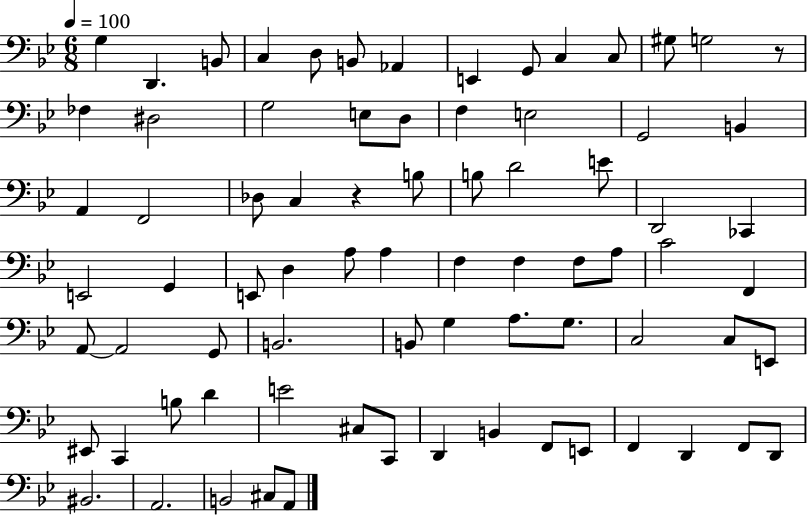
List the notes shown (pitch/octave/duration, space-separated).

G3/q D2/q. B2/e C3/q D3/e B2/e Ab2/q E2/q G2/e C3/q C3/e G#3/e G3/h R/e Fb3/q D#3/h G3/h E3/e D3/e F3/q E3/h G2/h B2/q A2/q F2/h Db3/e C3/q R/q B3/e B3/e D4/h E4/e D2/h Cb2/q E2/h G2/q E2/e D3/q A3/e A3/q F3/q F3/q F3/e A3/e C4/h F2/q A2/e A2/h G2/e B2/h. B2/e G3/q A3/e. G3/e. C3/h C3/e E2/e E#2/e C2/q B3/e D4/q E4/h C#3/e C2/e D2/q B2/q F2/e E2/e F2/q D2/q F2/e D2/e B#2/h. A2/h. B2/h C#3/e A2/e